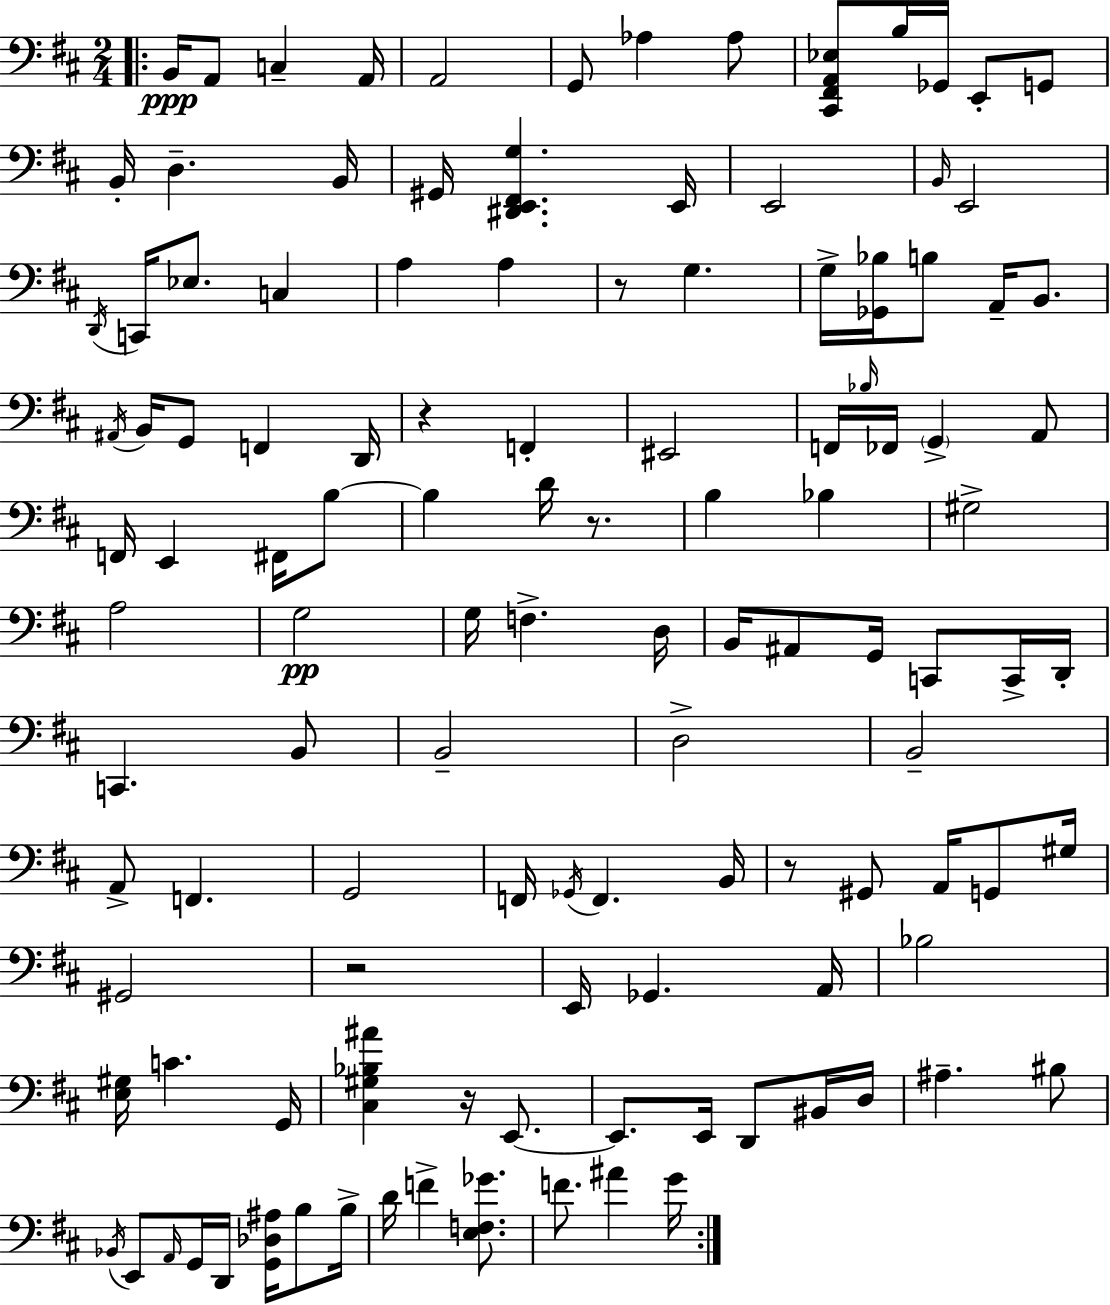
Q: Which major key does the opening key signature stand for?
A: D major